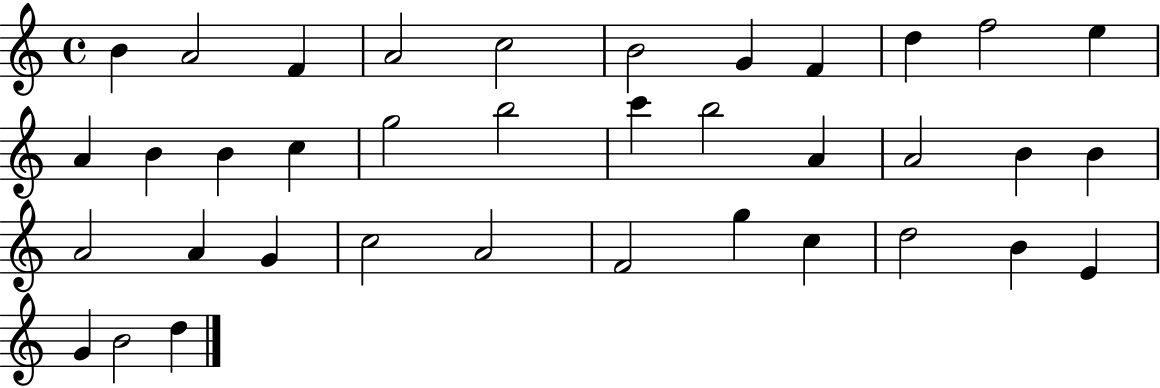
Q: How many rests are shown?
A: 0